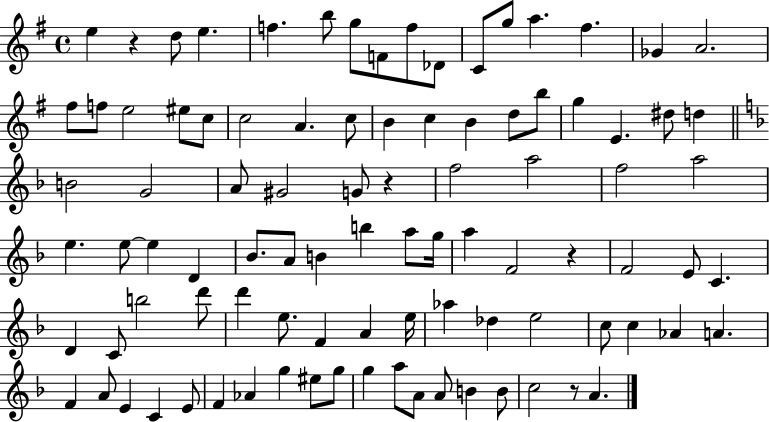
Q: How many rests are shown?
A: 4